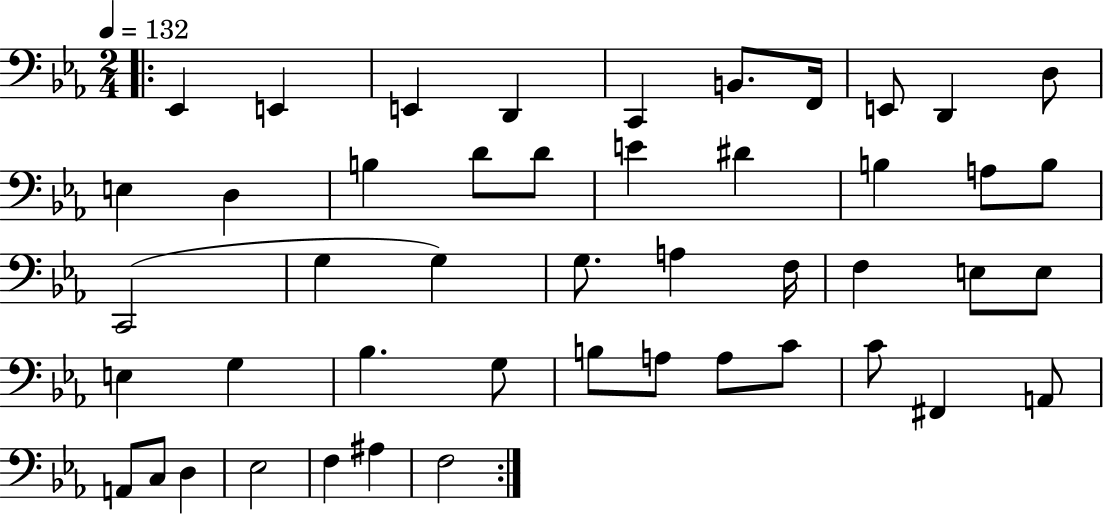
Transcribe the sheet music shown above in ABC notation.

X:1
T:
M:2/4
L:1/8
Q:1/4=132
K:Eb clef=bass
|: E,,2 =E,,2 | =E,,2 D,,2 | C,,2 =B,,3/2 F,,/2 | =E,, D,,2 D, |
=E,2 D,2 | =B,2 D D | =E2 ^D2 | =B,2 =A, =B, |
(C,,4 | G,2 G,2) | G,3/2 =A,2 F,/2 | F,2 =E, =E, |
=E,2 G,2 | B,3 G, | =B, =A, =A, C | C ^F,,2 =A,, |
=A,, C, D,2 | E,4 | F,2 ^A,2 | F,4 :|